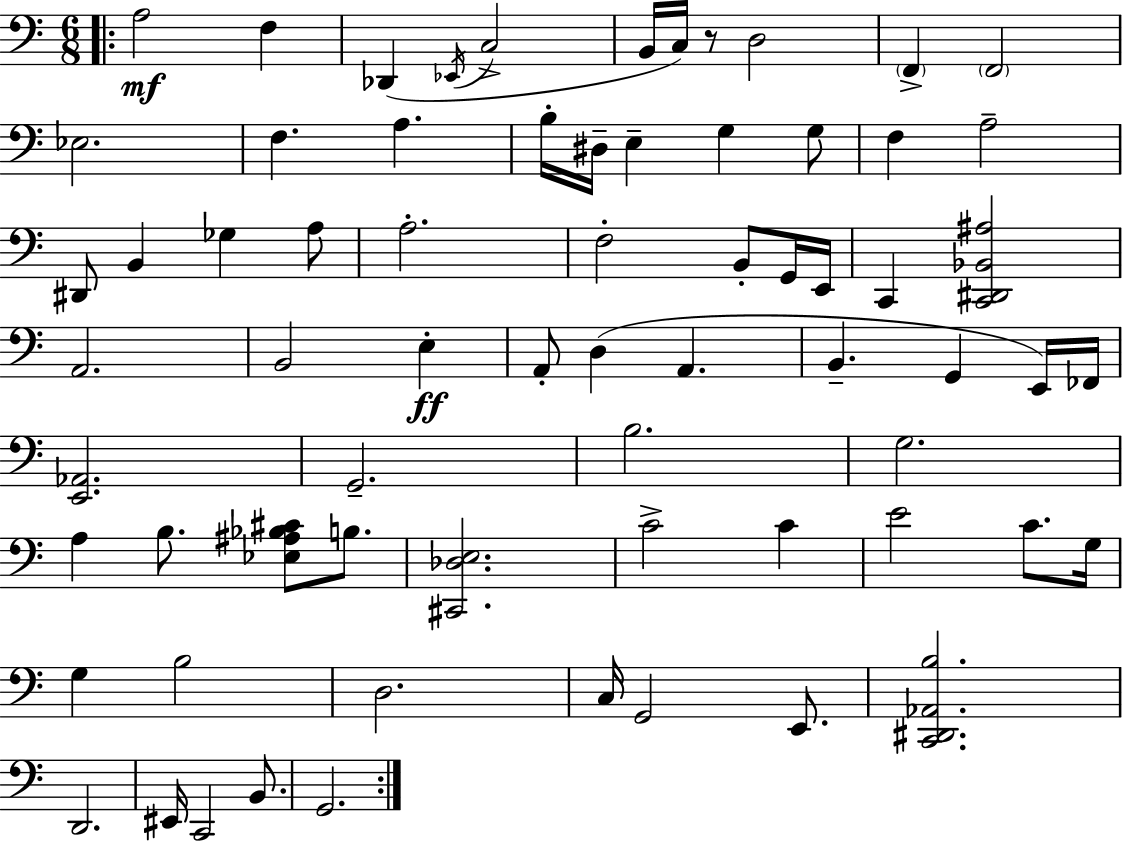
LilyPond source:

{
  \clef bass
  \numericTimeSignature
  \time 6/8
  \key c \major
  \repeat volta 2 { \bar ".|:" a2\mf f4 | des,4( \acciaccatura { ees,16 } c2-> | b,16 c16) r8 d2 | \parenthesize f,4-> \parenthesize f,2 | \break ees2. | f4. a4. | b16-. dis16-- e4-- g4 g8 | f4 a2-- | \break dis,8 b,4 ges4 a8 | a2.-. | f2-. b,8-. g,16 e,16 | c,4 <c, dis, bes, ais>2 | \break a,2. | b,2 e4-.\ff | a,8-. d4( a,4. | b,4.-- g,4 e,16) fes,16 | \break <e, aes,>2. | g,2.-- | b2. | g2. | \break a4 b8. <ees ais bes cis'>8 b8. | <cis, des e>2. | c'2-> c'4 | e'2 c'8. g16 | \break g4 b2 | d2. | c16 g,2 e,8. | <c, dis, aes, b>2. | \break d,2. | eis,16 c,2 b,8. | g,2. | }
}